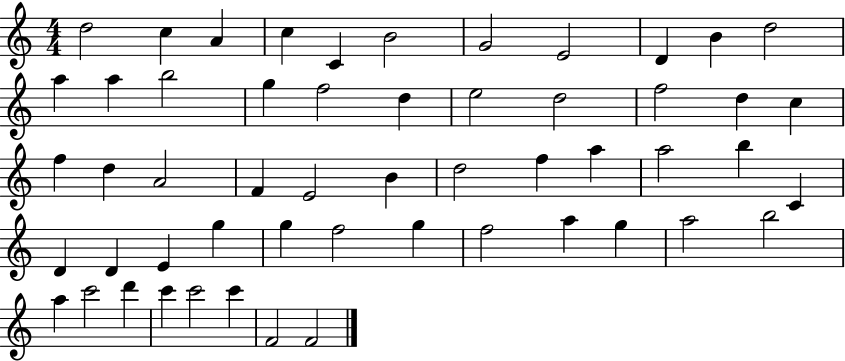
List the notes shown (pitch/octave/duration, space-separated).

D5/h C5/q A4/q C5/q C4/q B4/h G4/h E4/h D4/q B4/q D5/h A5/q A5/q B5/h G5/q F5/h D5/q E5/h D5/h F5/h D5/q C5/q F5/q D5/q A4/h F4/q E4/h B4/q D5/h F5/q A5/q A5/h B5/q C4/q D4/q D4/q E4/q G5/q G5/q F5/h G5/q F5/h A5/q G5/q A5/h B5/h A5/q C6/h D6/q C6/q C6/h C6/q F4/h F4/h